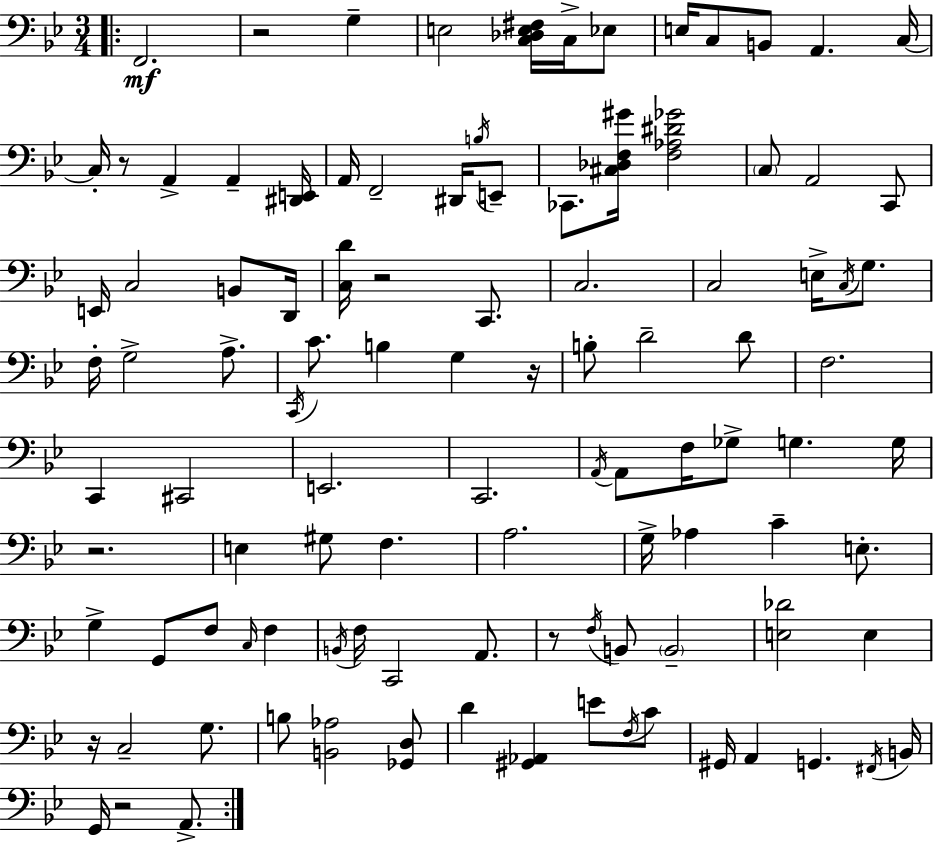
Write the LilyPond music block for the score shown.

{
  \clef bass
  \numericTimeSignature
  \time 3/4
  \key g \minor
  \repeat volta 2 { \bar ".|:" f,2.\mf | r2 g4-- | e2 <c des e fis>16 c16-> ees8 | e16 c8 b,8 a,4. c16~ | \break c16-. r8 a,4-> a,4-- <dis, e,>16 | a,16 f,2-- dis,16 \acciaccatura { b16 } e,8-- | ces,8. <cis des f gis'>16 <f aes dis' ges'>2 | \parenthesize c8 a,2 c,8 | \break e,16 c2 b,8 d,16 | <c d'>16 r2 c,8. | c2. | c2 e16-> \acciaccatura { c16 } g8. | \break f16-. g2-> a8.-> | \acciaccatura { c,16 } c'8. b4 g4 r16 | b8-. d'2-- d'8 | f2. | \break c,4 cis,2 | e,2. | c,2. | \acciaccatura { a,16 } a,8 f16 ges8-> g4. g16 | \break r2. | e4 gis8 f4. | a2. | g16-> aes4 c'4-- e8.-. | \break g4-> g,8 f8 \grace { c16 } f4 | \acciaccatura { b,16 } f16 c,2 a,8. | r8 \acciaccatura { f16 } b,8 \parenthesize b,2-- | <e des'>2 e4 | \break r16 c2-- g8. | b8 <b, aes>2 <ges, d>8 | d'4 <gis, aes,>4 e'8 \acciaccatura { f16 } c'8 | gis,16 a,4 g,4. \acciaccatura { fis,16 } b,16 | \break g,16 r2 a,8.-> | }
}